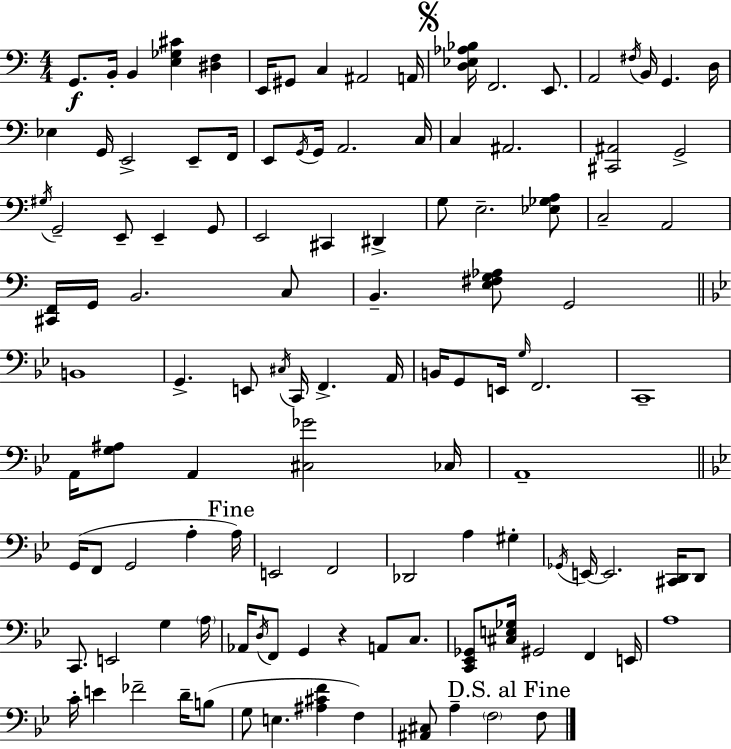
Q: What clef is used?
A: bass